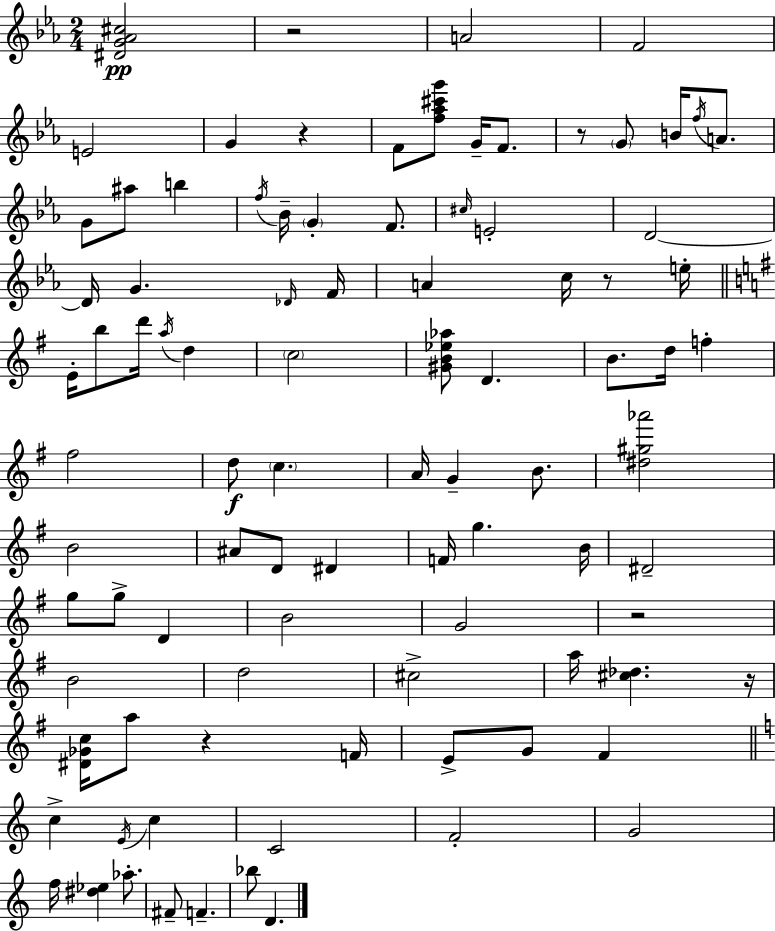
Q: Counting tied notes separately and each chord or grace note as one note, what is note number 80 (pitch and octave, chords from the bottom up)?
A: [D#5,Eb5]